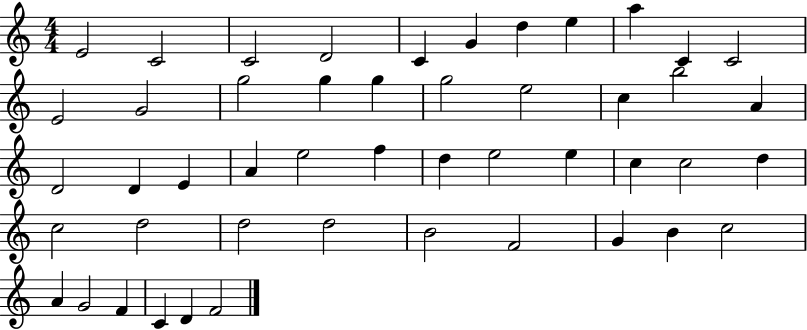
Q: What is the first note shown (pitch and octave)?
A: E4